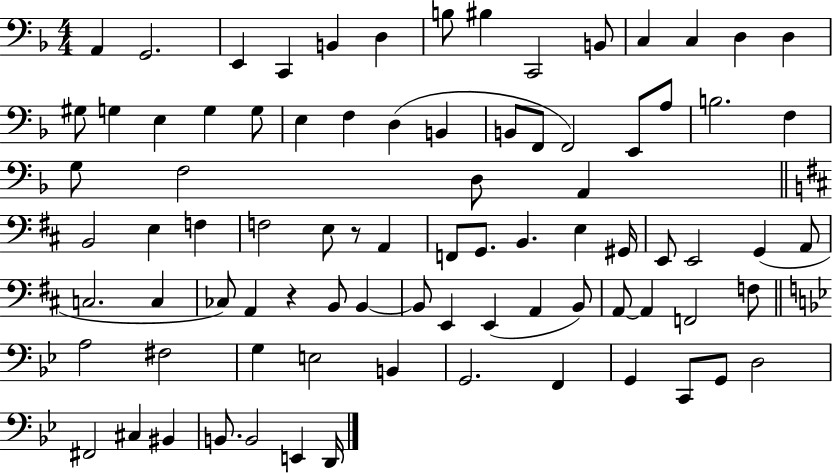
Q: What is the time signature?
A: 4/4